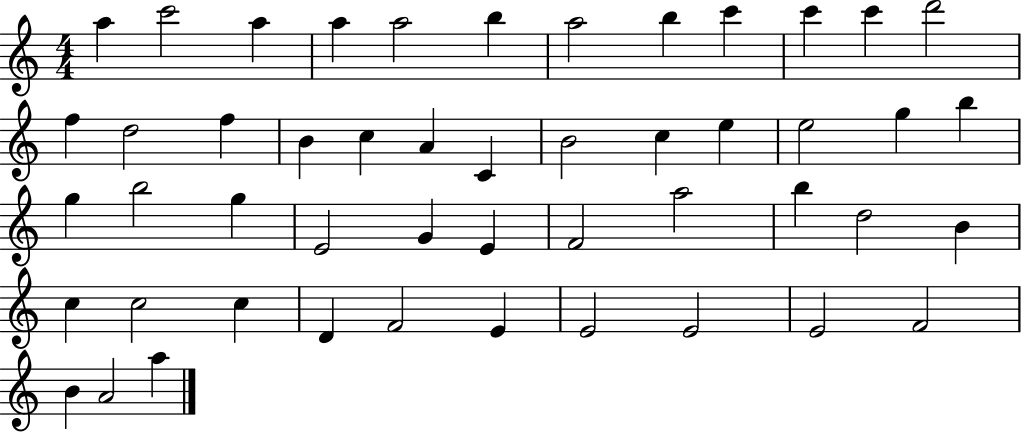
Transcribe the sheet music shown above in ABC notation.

X:1
T:
M:4/4
L:1/8
K:C
a2 c'4 a2 | a2 a4 b2 | a4 b2 c'2 | c'2 c'2 d'4 |
f2 d4 f2 | B2 c2 A2 C2 | B4 c2 e2 | e4 g2 b2 |
g2 b4 g2 | E4 G2 E2 | F4 a4 | b2 d4 B2 |
c2 c4 c2 | D2 F4 E2 | E4 E4 | E4 F4 |
B2 A4 a2 |]